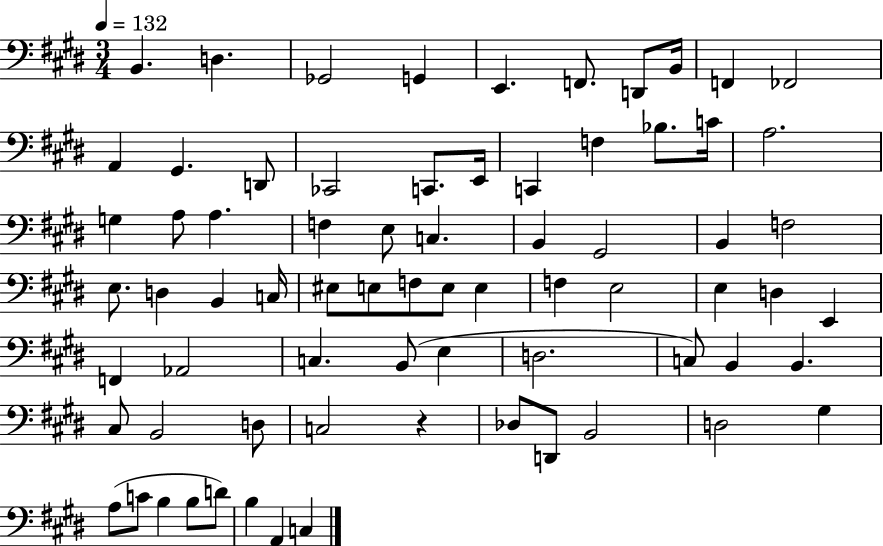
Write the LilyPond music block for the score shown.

{
  \clef bass
  \numericTimeSignature
  \time 3/4
  \key e \major
  \tempo 4 = 132
  b,4. d4. | ges,2 g,4 | e,4. f,8. d,8 b,16 | f,4 fes,2 | \break a,4 gis,4. d,8 | ces,2 c,8. e,16 | c,4 f4 bes8. c'16 | a2. | \break g4 a8 a4. | f4 e8 c4. | b,4 gis,2 | b,4 f2 | \break e8. d4 b,4 c16 | eis8 e8 f8 e8 e4 | f4 e2 | e4 d4 e,4 | \break f,4 aes,2 | c4. b,8( e4 | d2. | c8) b,4 b,4. | \break cis8 b,2 d8 | c2 r4 | des8 d,8 b,2 | d2 gis4 | \break a8( c'8 b4 b8 d'8) | b4 a,4 c4 | \bar "|."
}